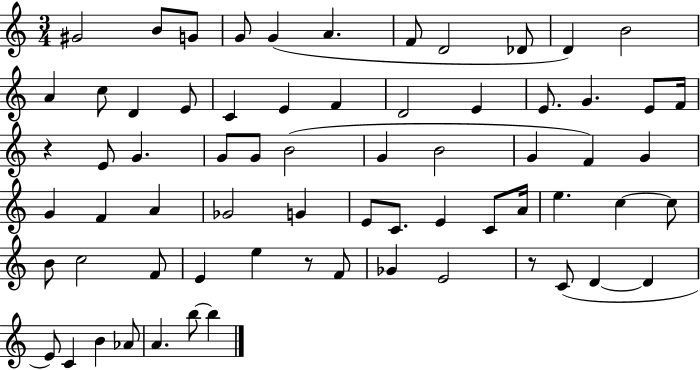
G#4/h B4/e G4/e G4/e G4/q A4/q. F4/e D4/h Db4/e D4/q B4/h A4/q C5/e D4/q E4/e C4/q E4/q F4/q D4/h E4/q E4/e. G4/q. E4/e F4/s R/q E4/e G4/q. G4/e G4/e B4/h G4/q B4/h G4/q F4/q G4/q G4/q F4/q A4/q Gb4/h G4/q E4/e C4/e. E4/q C4/e A4/s E5/q. C5/q C5/e B4/e C5/h F4/e E4/q E5/q R/e F4/e Gb4/q E4/h R/e C4/e D4/q D4/q E4/e C4/q B4/q Ab4/e A4/q. B5/e B5/q